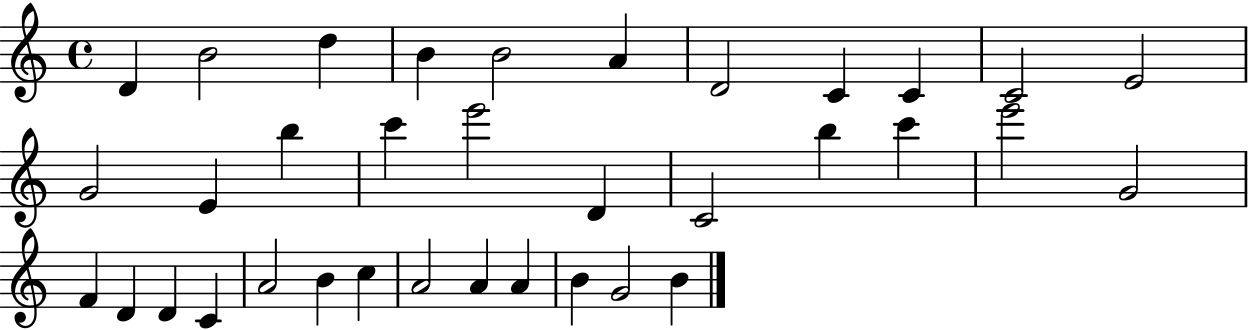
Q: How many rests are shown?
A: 0